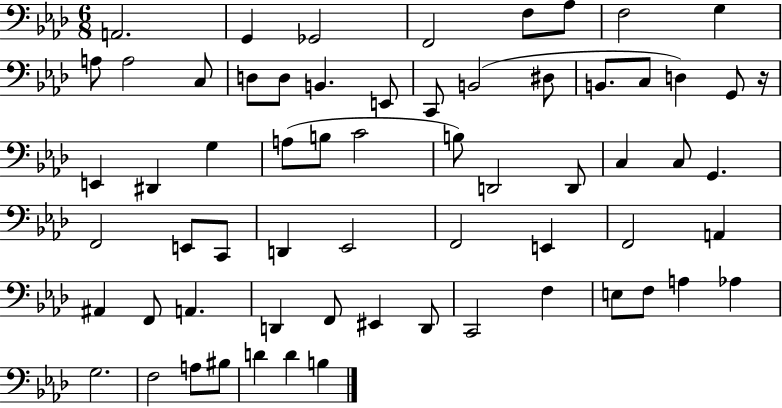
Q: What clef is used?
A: bass